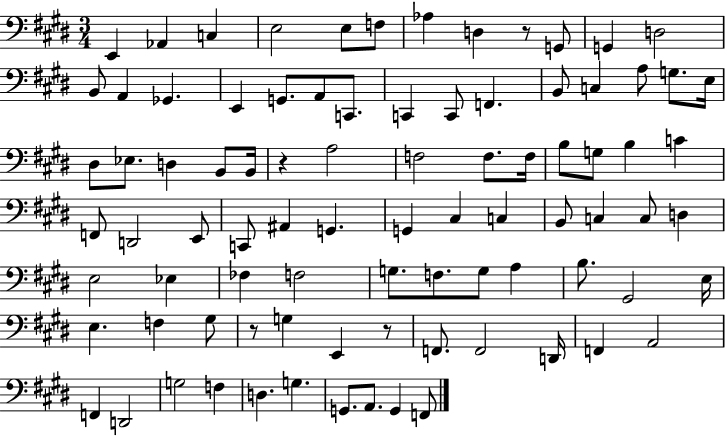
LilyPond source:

{
  \clef bass
  \numericTimeSignature
  \time 3/4
  \key e \major
  e,4 aes,4 c4 | e2 e8 f8 | aes4 d4 r8 g,8 | g,4 d2 | \break b,8 a,4 ges,4. | e,4 g,8. a,8 c,8. | c,4 c,8 f,4. | b,8 c4 a8 g8. e16 | \break dis8 ees8. d4 b,8 b,16 | r4 a2 | f2 f8. f16 | b8 g8 b4 c'4 | \break f,8 d,2 e,8 | c,8 ais,4 g,4. | g,4 cis4 c4 | b,8 c4 c8 d4 | \break e2 ees4 | fes4 f2 | g8. f8. g8 a4 | b8. gis,2 e16 | \break e4. f4 gis8 | r8 g4 e,4 r8 | f,8. f,2 d,16 | f,4 a,2 | \break f,4 d,2 | g2 f4 | d4. g4. | g,8. a,8. g,4 f,8 | \break \bar "|."
}